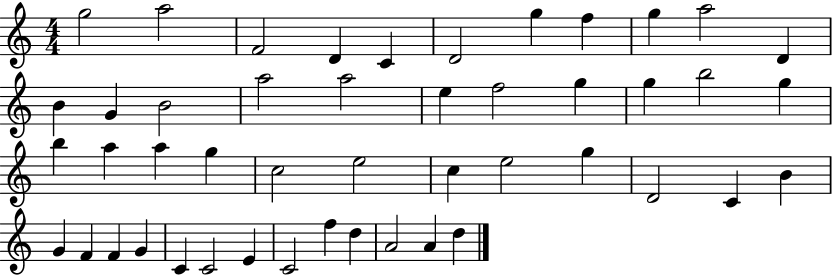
G5/h A5/h F4/h D4/q C4/q D4/h G5/q F5/q G5/q A5/h D4/q B4/q G4/q B4/h A5/h A5/h E5/q F5/h G5/q G5/q B5/h G5/q B5/q A5/q A5/q G5/q C5/h E5/h C5/q E5/h G5/q D4/h C4/q B4/q G4/q F4/q F4/q G4/q C4/q C4/h E4/q C4/h F5/q D5/q A4/h A4/q D5/q